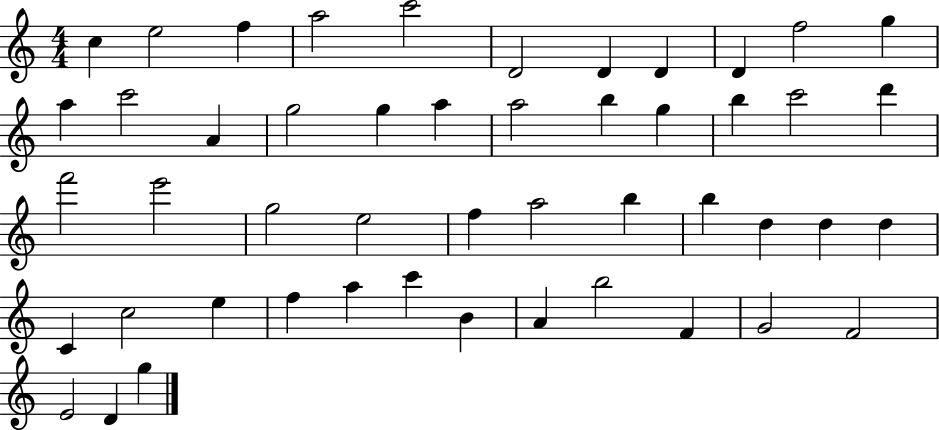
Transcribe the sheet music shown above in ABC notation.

X:1
T:
M:4/4
L:1/8
K:C
c2 e4 f2 | a4 c'4 | D4 D2 D2 | D2 f4 g2 |
a2 c'4 A2 | g4 g2 a2 | a4 b2 g2 | b2 c'4 d'2 |
f'4 e'4 | g4 e4 | f2 a4 b2 | b2 d2 d2 d2 |
C2 c4 e2 | f2 a2 c'2 B2 | A2 b4 F2 | G4 F4 |
E4 D2 g2 |]